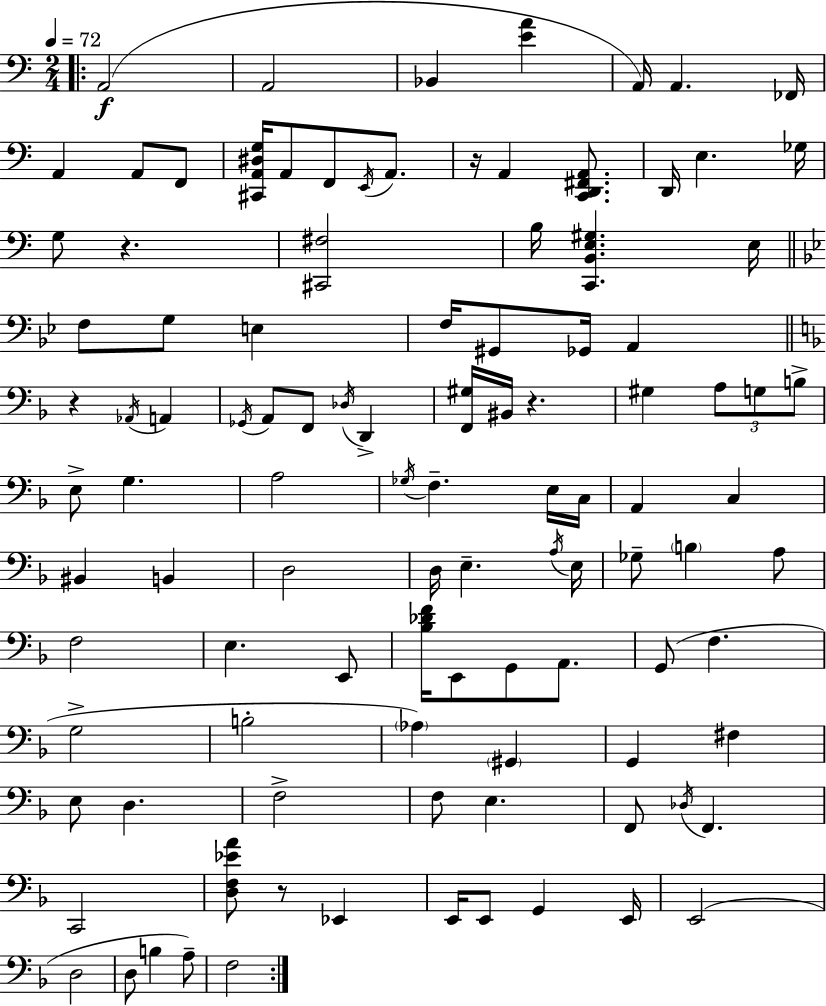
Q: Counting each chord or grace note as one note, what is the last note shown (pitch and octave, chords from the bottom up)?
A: F3